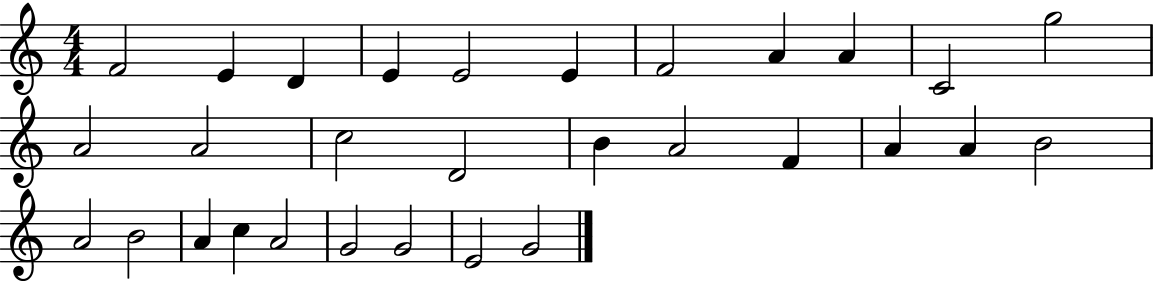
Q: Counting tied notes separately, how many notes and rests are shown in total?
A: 30